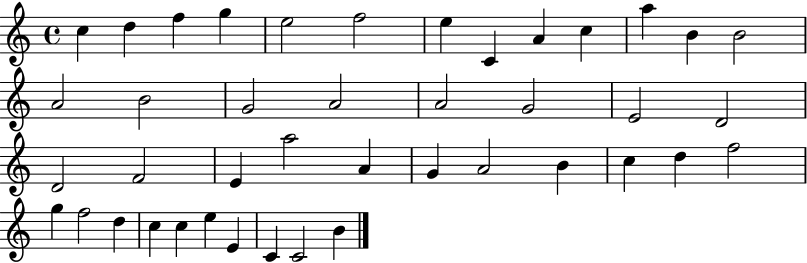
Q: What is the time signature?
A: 4/4